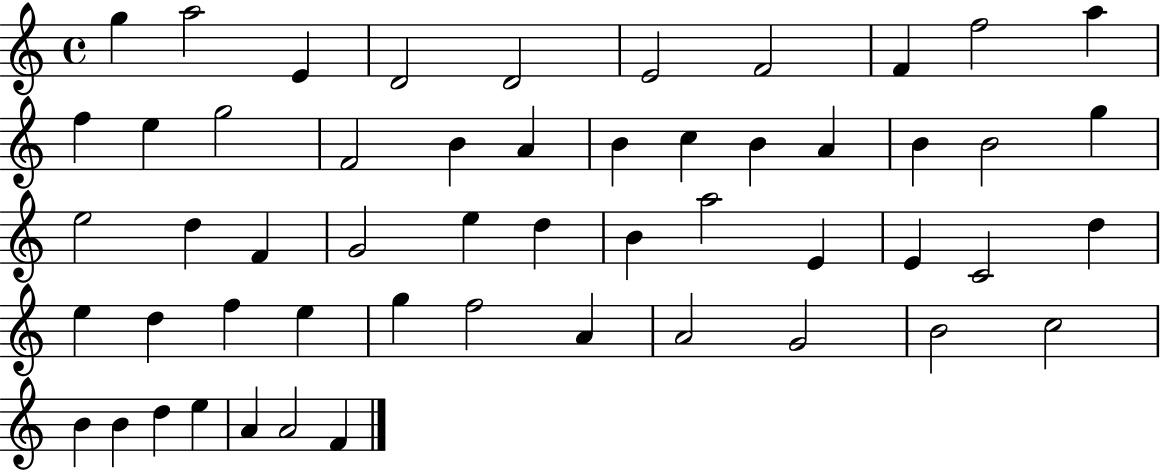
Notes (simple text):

G5/q A5/h E4/q D4/h D4/h E4/h F4/h F4/q F5/h A5/q F5/q E5/q G5/h F4/h B4/q A4/q B4/q C5/q B4/q A4/q B4/q B4/h G5/q E5/h D5/q F4/q G4/h E5/q D5/q B4/q A5/h E4/q E4/q C4/h D5/q E5/q D5/q F5/q E5/q G5/q F5/h A4/q A4/h G4/h B4/h C5/h B4/q B4/q D5/q E5/q A4/q A4/h F4/q